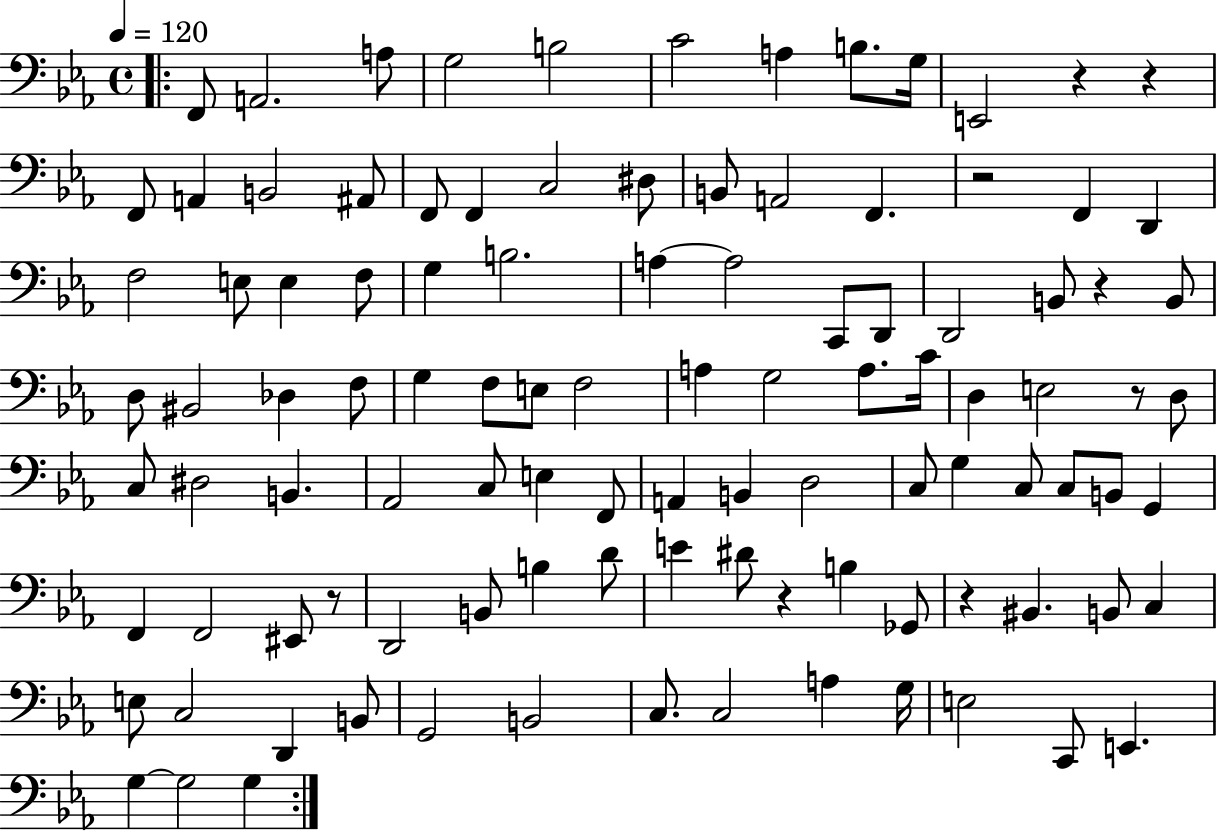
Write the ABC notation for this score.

X:1
T:
M:C
L:1/8
Q:1/4=120
K:Eb clef=bass
|: F,, =A,,6 =A, | G,4 =B,4 | C4 =A,2 =B,3/2 G,/2 | =E,,4 z2 z2 |
F,, =A,,2 =B,,4 ^A,, | F,, F,,2 C,4 ^D, | =B,, =A,,4 F,,3 | z4 F,,2 D,,2 |
F,4 =E, =E,2 F, | G,2 =B,6 | =A,2- =A,4 C,, D,, | D,,4 =B,, z2 =B,, |
D, ^B,,4 _D,2 F, | G,2 F, =E, F,4 | =A,2 G,4 =A,3/2 C/2 | D,2 =E,4 z D, |
C, ^D,4 =B,,3 | A,,4 C, =E,2 F,, | =A,,2 =B,,2 D,4 | C, G,2 C, C, =B,, G,,2 |
F,,2 F,,4 ^E,, z | D,,4 =B,, =B,2 D | =E2 ^D z2 =B,2 _G,, | z2 ^B,,3 =B,, C,2 |
=E, C,4 D,,2 =B,, | G,,4 =B,,4 | C,3/2 C,4 =A,2 G,/2 | =E,4 C,, =E,,3 |
G,2- G,4 G,2 :|